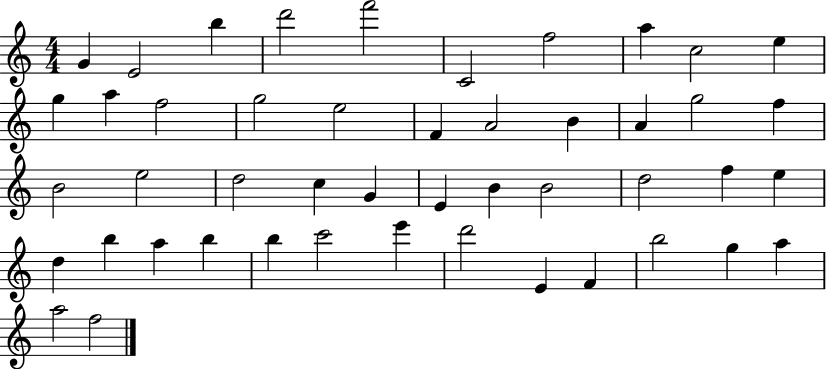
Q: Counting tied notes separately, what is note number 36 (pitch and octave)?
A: B5